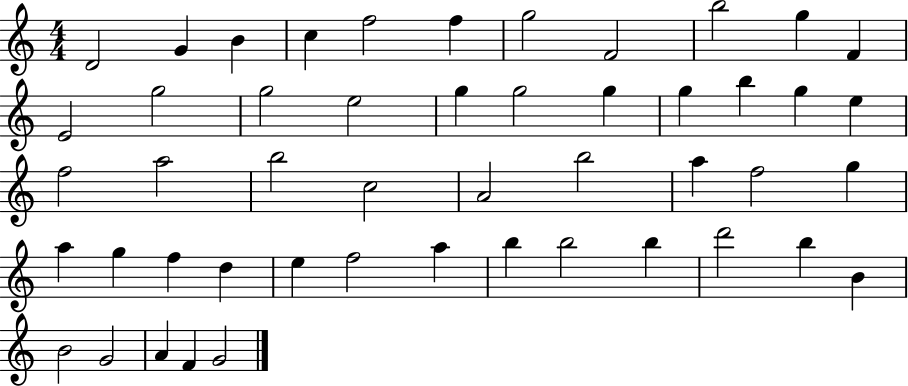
{
  \clef treble
  \numericTimeSignature
  \time 4/4
  \key c \major
  d'2 g'4 b'4 | c''4 f''2 f''4 | g''2 f'2 | b''2 g''4 f'4 | \break e'2 g''2 | g''2 e''2 | g''4 g''2 g''4 | g''4 b''4 g''4 e''4 | \break f''2 a''2 | b''2 c''2 | a'2 b''2 | a''4 f''2 g''4 | \break a''4 g''4 f''4 d''4 | e''4 f''2 a''4 | b''4 b''2 b''4 | d'''2 b''4 b'4 | \break b'2 g'2 | a'4 f'4 g'2 | \bar "|."
}